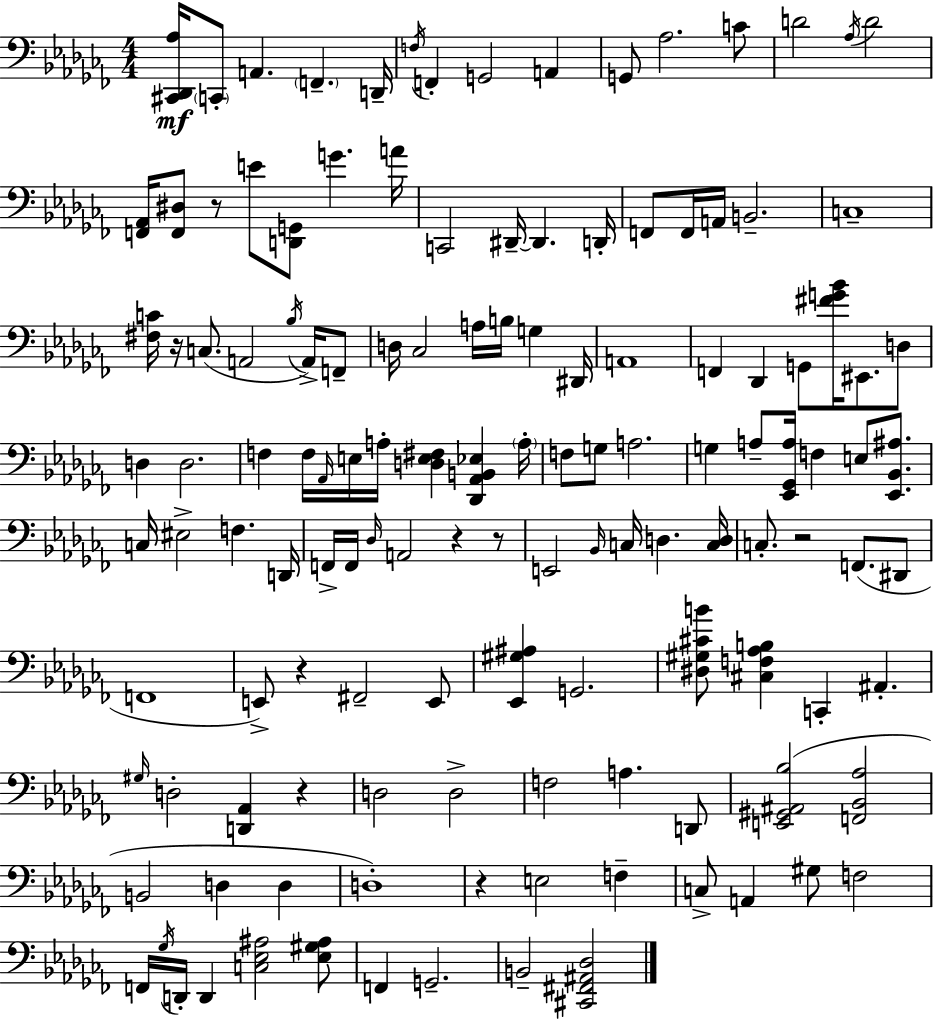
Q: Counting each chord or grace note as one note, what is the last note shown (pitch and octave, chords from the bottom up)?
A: [C#2,F#2,A#2,Db3]